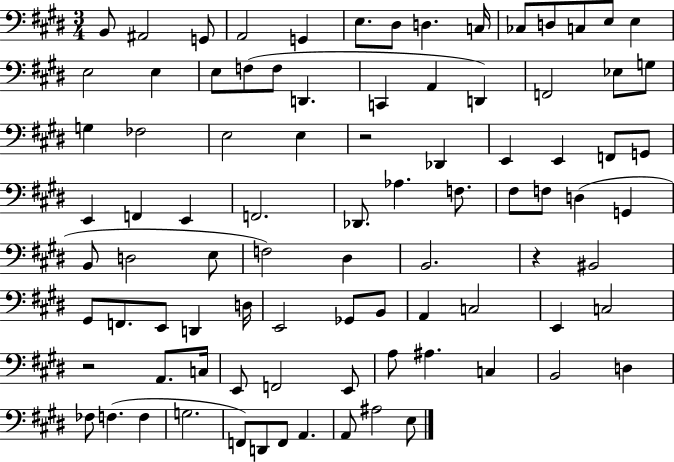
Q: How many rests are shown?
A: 3